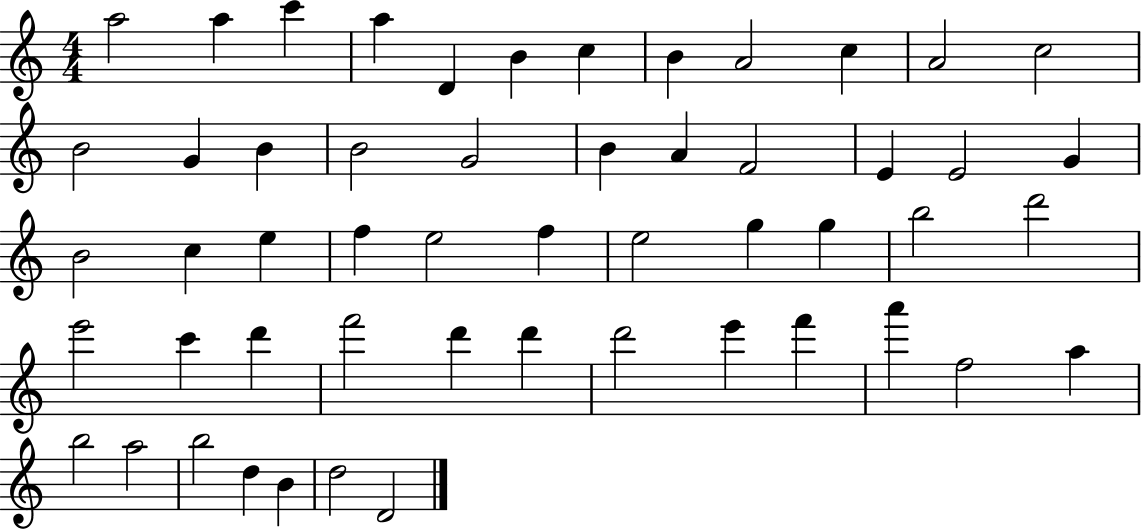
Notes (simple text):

A5/h A5/q C6/q A5/q D4/q B4/q C5/q B4/q A4/h C5/q A4/h C5/h B4/h G4/q B4/q B4/h G4/h B4/q A4/q F4/h E4/q E4/h G4/q B4/h C5/q E5/q F5/q E5/h F5/q E5/h G5/q G5/q B5/h D6/h E6/h C6/q D6/q F6/h D6/q D6/q D6/h E6/q F6/q A6/q F5/h A5/q B5/h A5/h B5/h D5/q B4/q D5/h D4/h